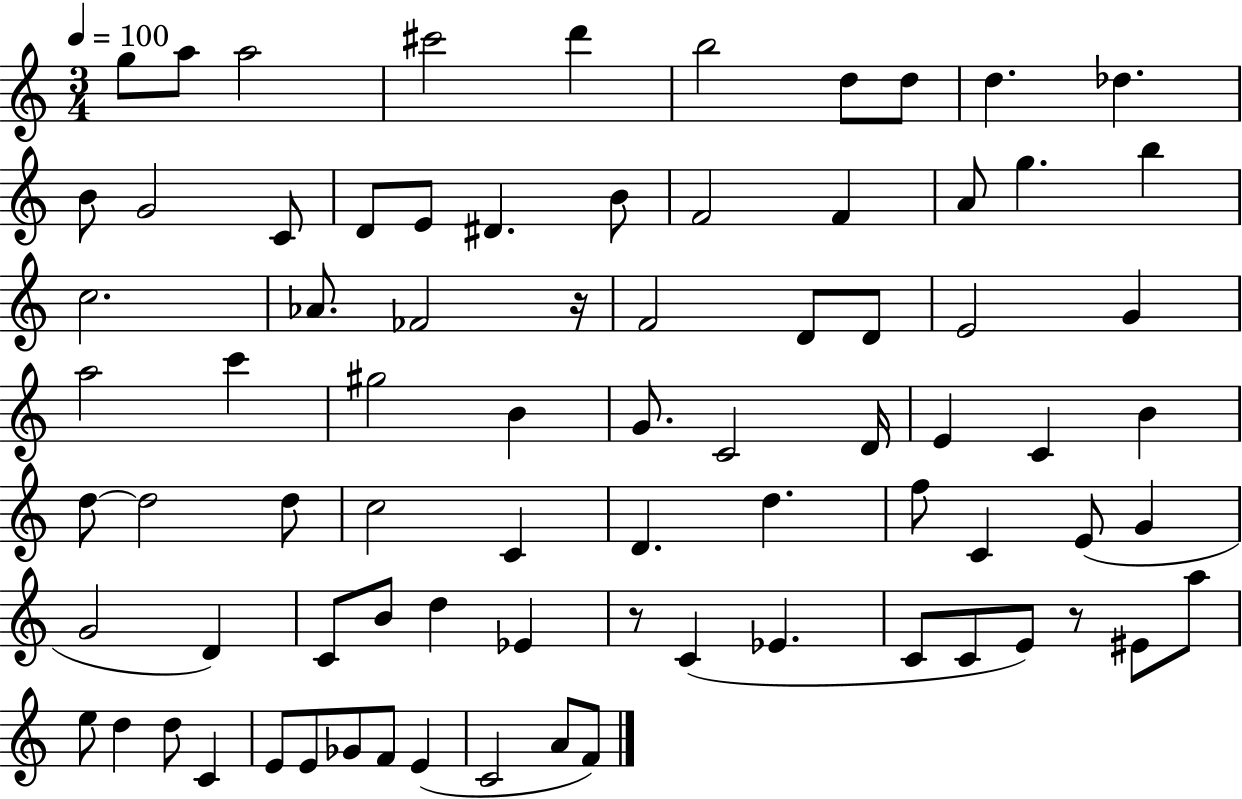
X:1
T:
M:3/4
L:1/8
Q:1/4=100
K:C
g a a4 | ^c'4 d'2 | b4 d d | d3 _d3 |
B G4 C | D E ^D3 B | F4 F2 | A g3 b2 |
c6 | _A3/2 _F4 z/2 | F4 D D | E4 G2 |
a4 c'2 | ^g4 B2 | G3/2 C4 D/2 | E2 C2 B2 |
d- d4 d | c4 C2 | D3 d3 | f C2 (E G2 |
G4 D2) | C B d2 _E2 | z (C2 _E3 | C C E) z ^E a |
e d2 d C2 | E E _G F (E2 | C4 A F) |]